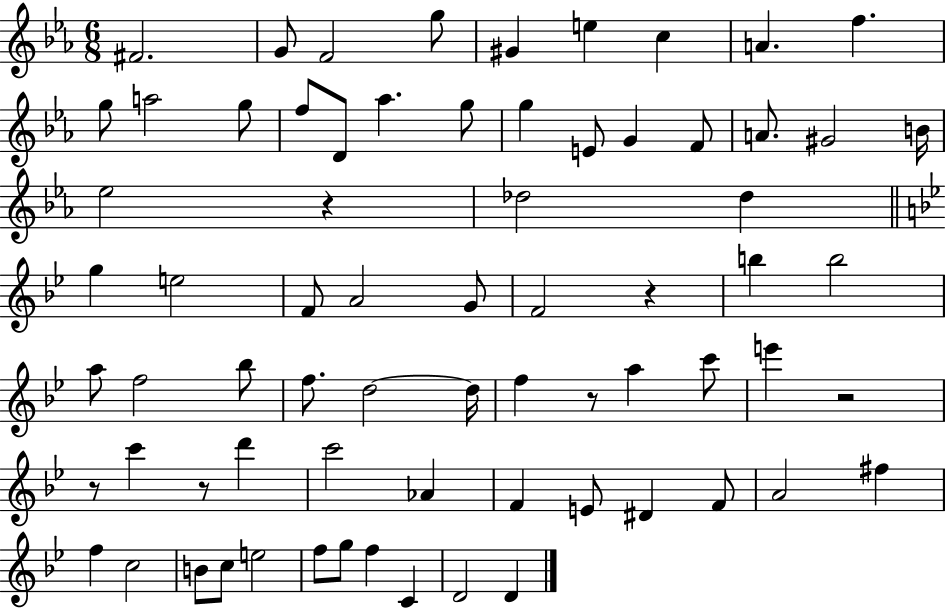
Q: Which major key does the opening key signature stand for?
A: Eb major